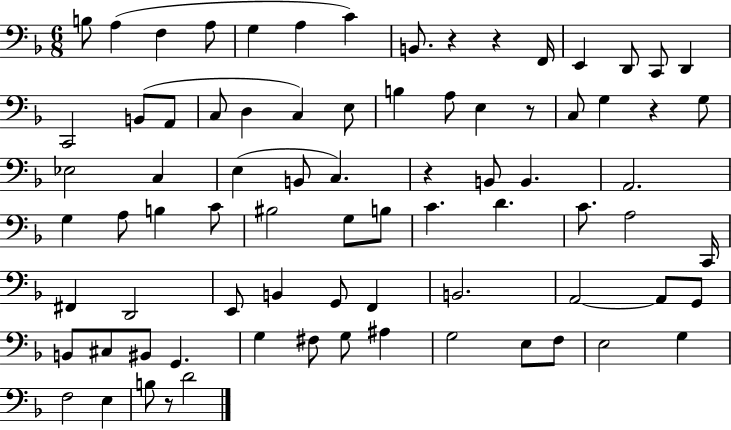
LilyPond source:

{
  \clef bass
  \numericTimeSignature
  \time 6/8
  \key f \major
  b8 a4( f4 a8 | g4 a4 c'4) | b,8. r4 r4 f,16 | e,4 d,8 c,8 d,4 | \break c,2 b,8( a,8 | c8 d4 c4) e8 | b4 a8 e4 r8 | c8 g4 r4 g8 | \break ees2 c4 | e4( b,8 c4.) | r4 b,8 b,4. | a,2. | \break g4 a8 b4 c'8 | bis2 g8 b8 | c'4. d'4. | c'8. a2 c,16 | \break fis,4 d,2 | e,8 b,4 g,8 f,4 | b,2. | a,2~ a,8 g,8 | \break b,8 cis8 bis,8 g,4. | g4 fis8 g8 ais4 | g2 e8 f8 | e2 g4 | \break f2 e4 | b8 r8 d'2 | \bar "|."
}